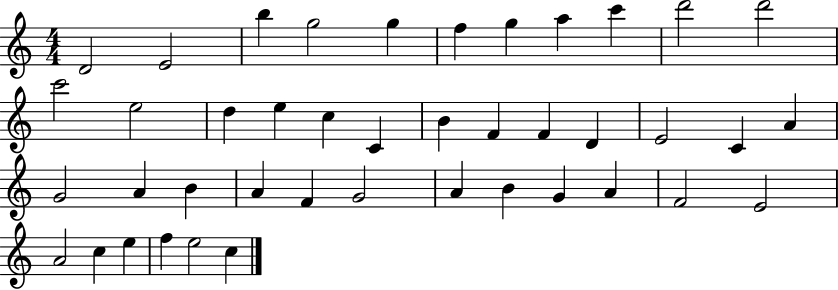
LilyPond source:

{
  \clef treble
  \numericTimeSignature
  \time 4/4
  \key c \major
  d'2 e'2 | b''4 g''2 g''4 | f''4 g''4 a''4 c'''4 | d'''2 d'''2 | \break c'''2 e''2 | d''4 e''4 c''4 c'4 | b'4 f'4 f'4 d'4 | e'2 c'4 a'4 | \break g'2 a'4 b'4 | a'4 f'4 g'2 | a'4 b'4 g'4 a'4 | f'2 e'2 | \break a'2 c''4 e''4 | f''4 e''2 c''4 | \bar "|."
}